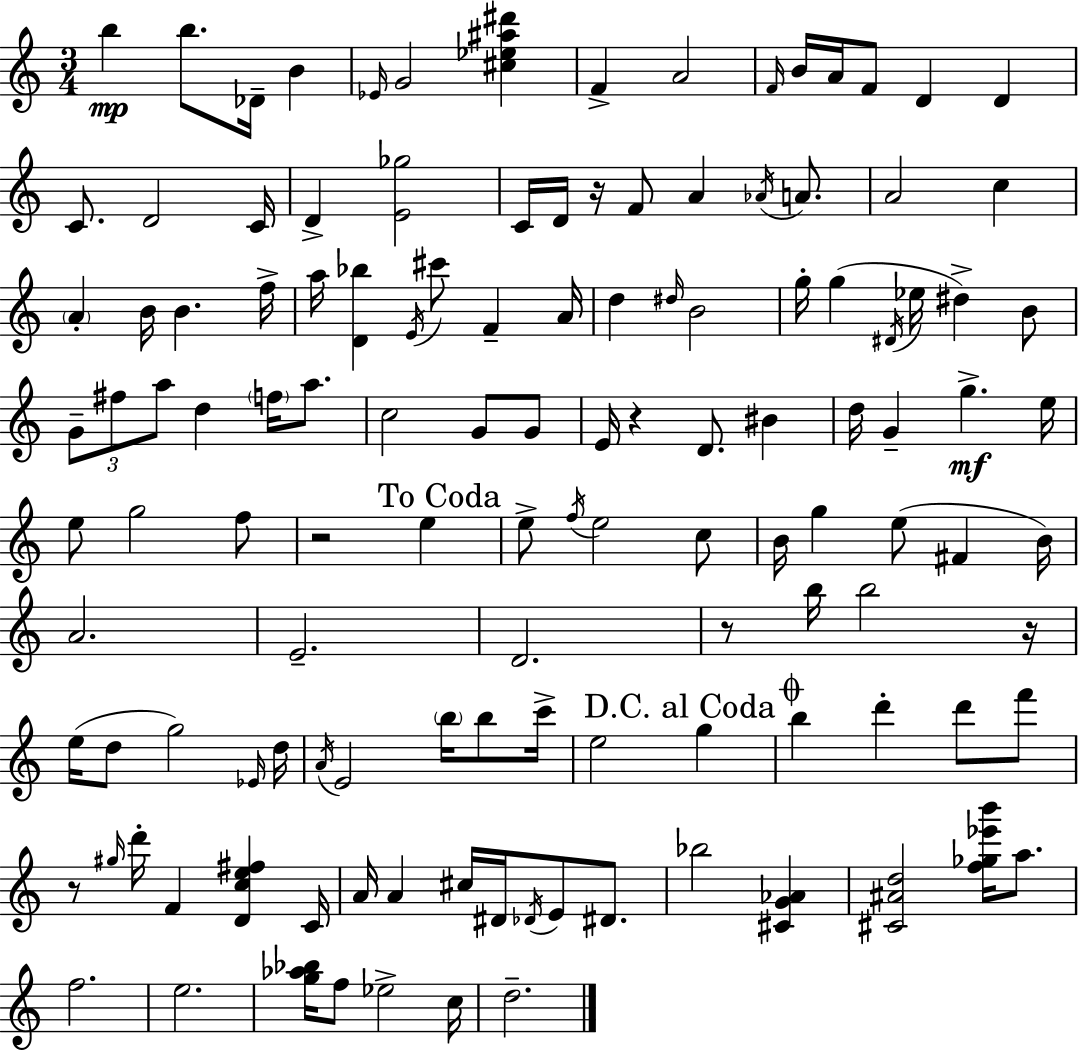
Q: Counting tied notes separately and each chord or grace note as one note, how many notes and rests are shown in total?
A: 127